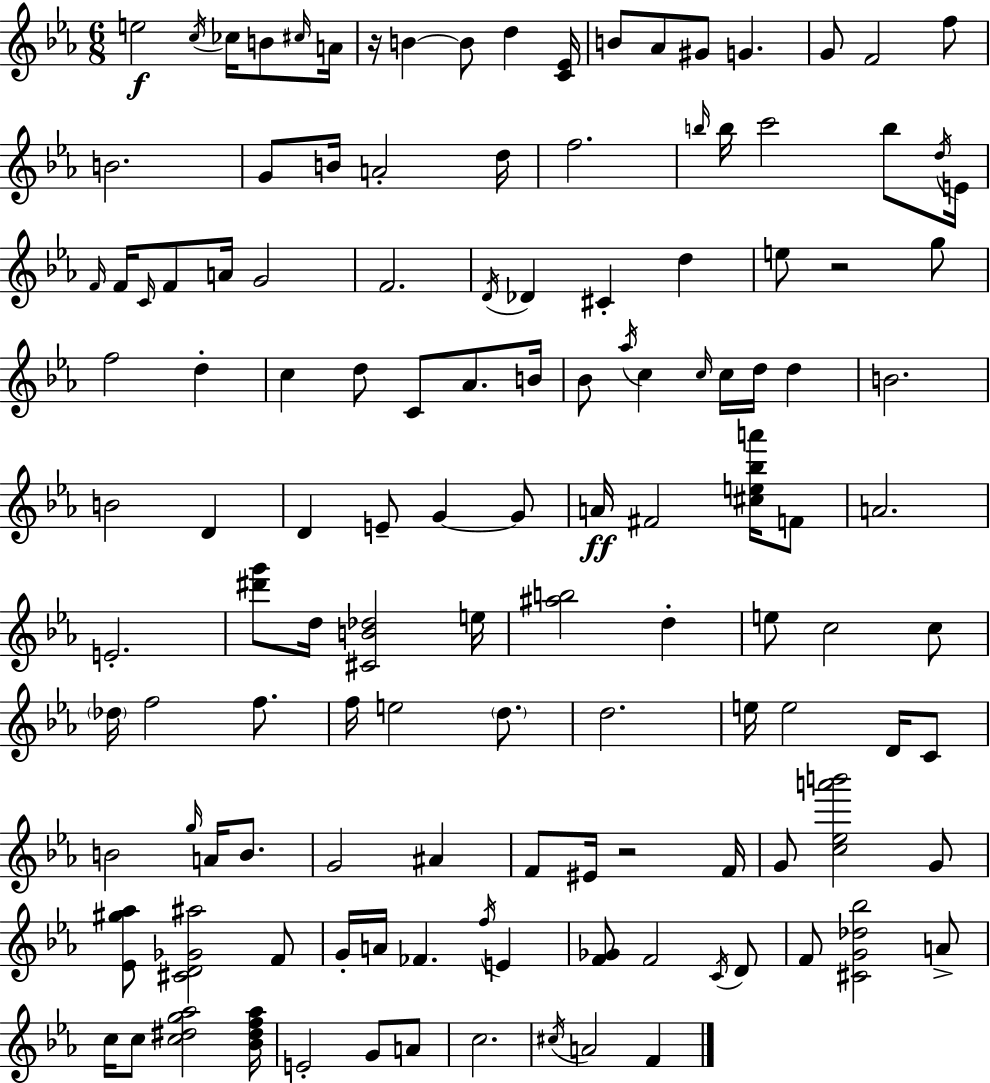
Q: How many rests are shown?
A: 3